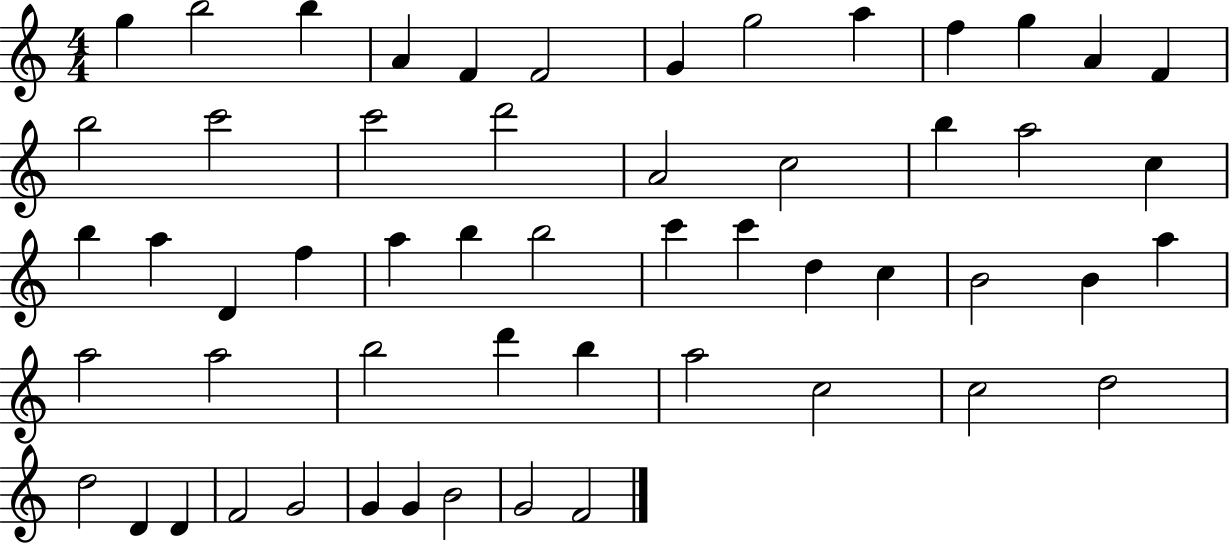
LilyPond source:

{
  \clef treble
  \numericTimeSignature
  \time 4/4
  \key c \major
  g''4 b''2 b''4 | a'4 f'4 f'2 | g'4 g''2 a''4 | f''4 g''4 a'4 f'4 | \break b''2 c'''2 | c'''2 d'''2 | a'2 c''2 | b''4 a''2 c''4 | \break b''4 a''4 d'4 f''4 | a''4 b''4 b''2 | c'''4 c'''4 d''4 c''4 | b'2 b'4 a''4 | \break a''2 a''2 | b''2 d'''4 b''4 | a''2 c''2 | c''2 d''2 | \break d''2 d'4 d'4 | f'2 g'2 | g'4 g'4 b'2 | g'2 f'2 | \break \bar "|."
}